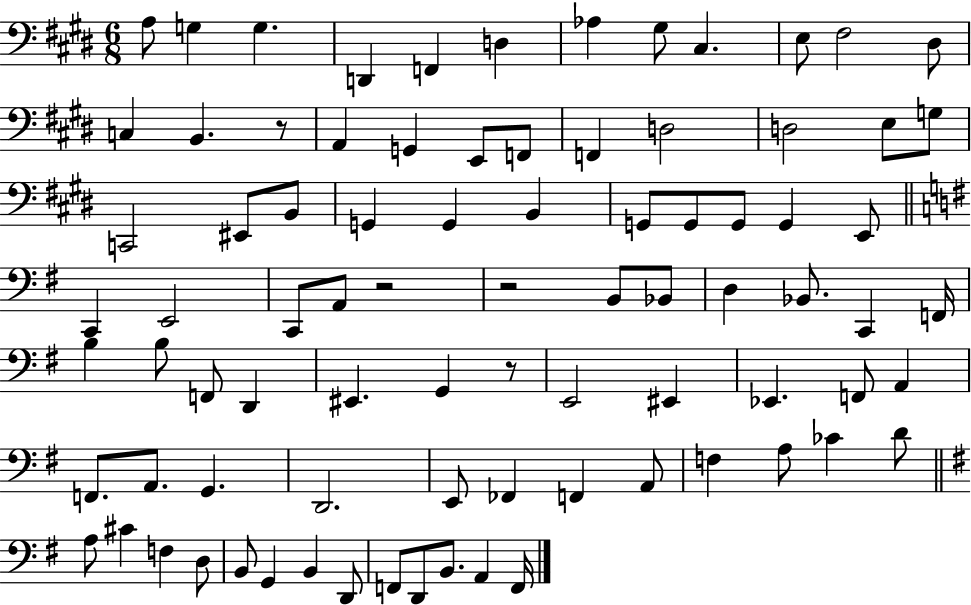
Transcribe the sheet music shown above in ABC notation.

X:1
T:
M:6/8
L:1/8
K:E clef=bass
A, =G,2 =G,3 | =D,,2 =F,,2 =D,2 | _A,2 G, C,3 | E, F,4 D, |
=C,2 B,,3 z | A,,2 =G,,2 E,, =F,, | =F,,2 =D,4 | =D,4 E, =G, |
=C,,4 ^E,, B,, | =G,,2 =G,,2 B,,2 | =G,, =G,, =G,, =G,,2 E,, ||
K:Em clef=bass
C,,2 E,,4 | C,, A,, z4 | z4 B,, _B,, | D,2 _B,,3/2 C,,2 =F,,/2 |
B,2 B, =F,, D,,2 | ^E,,3 G,,2 z | E,,4 ^E,,2 | _E,,3 =F,, A,,2 |
=F,,3/2 A,,3/2 G,,3 | D,,6 | E,, _F,,2 =F,,2 A,, | =F,2 A, _C2 D ||
K:G clef=bass
A, ^C2 =F,2 D, | B,, G,,2 B,,2 D,, | =F,, D,, B,,3/2 A,,2 =F,,/2 |]